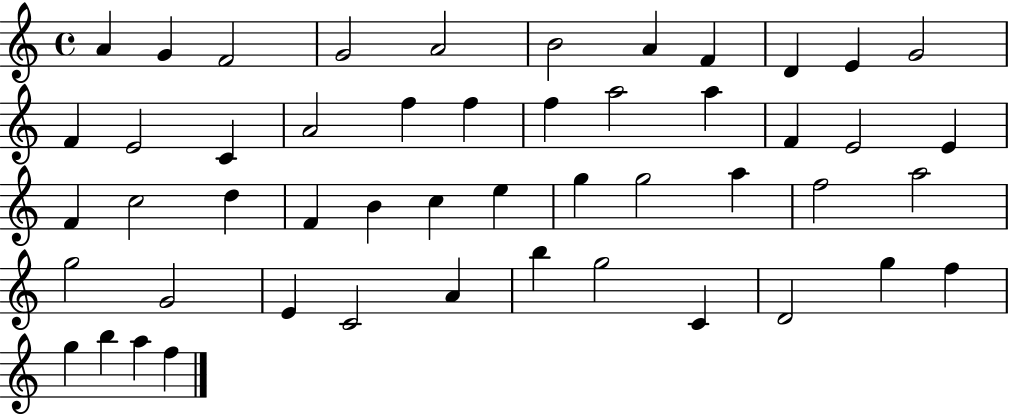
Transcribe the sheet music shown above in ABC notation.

X:1
T:
M:C
L:1/8
K:C
A2 G2 F4 | G4 A4 | B4 A2 F2 | D2 E2 G4 |
F2 E4 C2 | A4 f2 f2 | f2 a4 a2 | F2 E4 E2 |
F2 c4 d2 | F2 B2 c2 e2 | g2 g4 a2 | f4 a4 |
g4 G4 | E2 C4 A2 | b2 g4 C2 | D4 g2 f2 |
g2 b2 a2 f2 |]